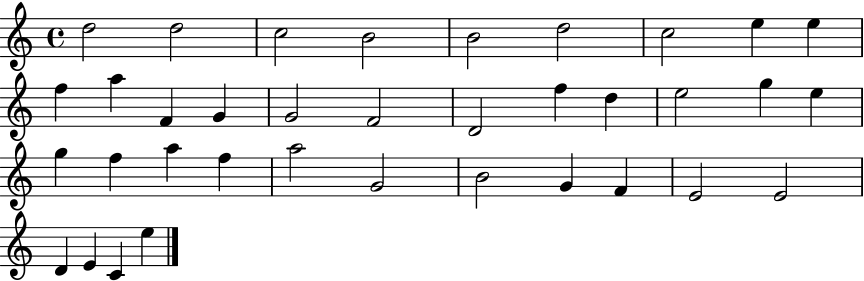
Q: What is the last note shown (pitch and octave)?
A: E5